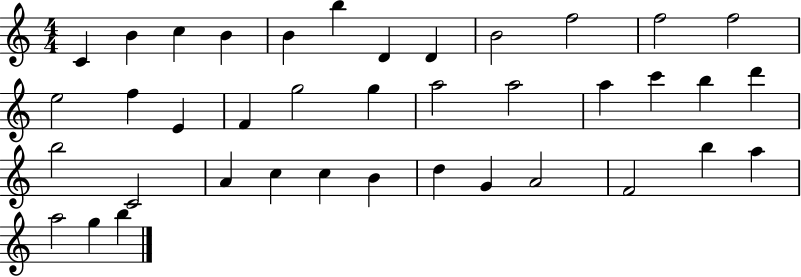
C4/q B4/q C5/q B4/q B4/q B5/q D4/q D4/q B4/h F5/h F5/h F5/h E5/h F5/q E4/q F4/q G5/h G5/q A5/h A5/h A5/q C6/q B5/q D6/q B5/h C4/h A4/q C5/q C5/q B4/q D5/q G4/q A4/h F4/h B5/q A5/q A5/h G5/q B5/q